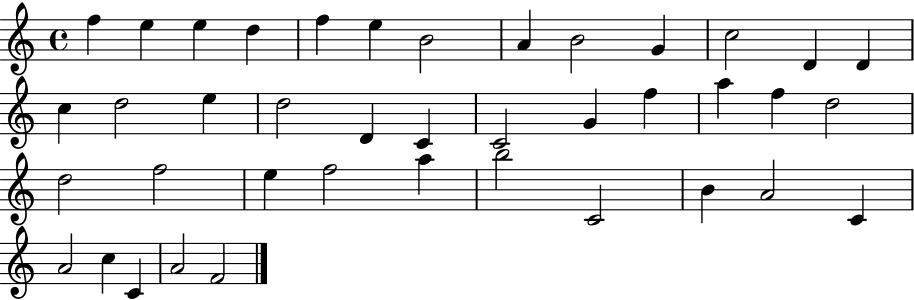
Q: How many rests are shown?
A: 0